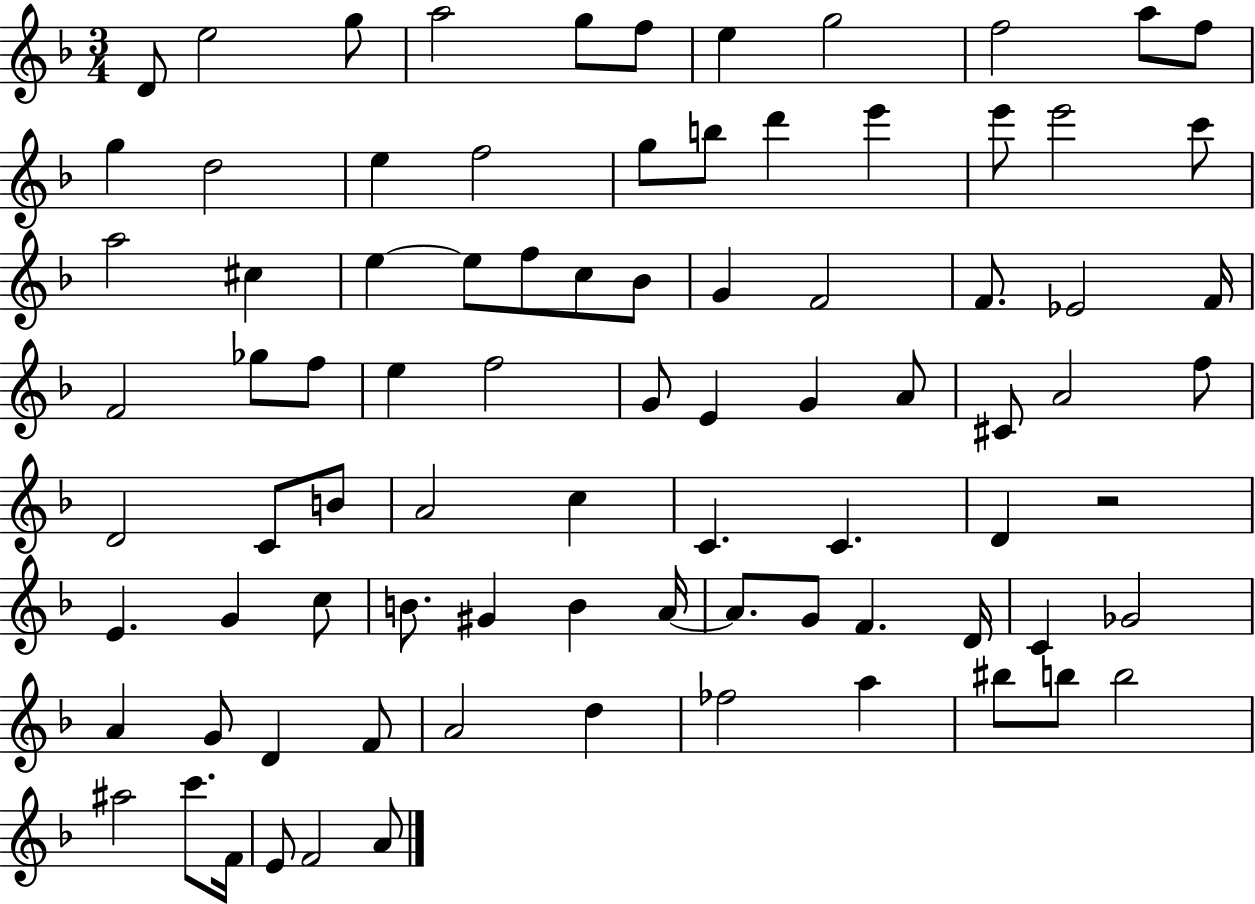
X:1
T:
M:3/4
L:1/8
K:F
D e4 g | a4 g f | e2 g4 | f4 a f |
g2 d4 | e2 f4 | g =b d'2 e'2 | e' e'4 c' |
a4 ^c2 | e2- e f c B | G2 F4 | F3/2 _E4 F/2 |
F4 _g f | e2 f4 | G E2 G2 A | ^C A4 f |
D4 C =B | A4 c2 | C3 C3 | D2 z4 |
E3 G2 c | =B3/2 ^G2 =B2 A/2- | A3/2 G F3 D/2 | C2 _G4 |
A2 G D2 F | A4 d2 | _f4 a2 | ^b =b =b4 |
^a4 c'3/2 F/2 | E F4 A |]